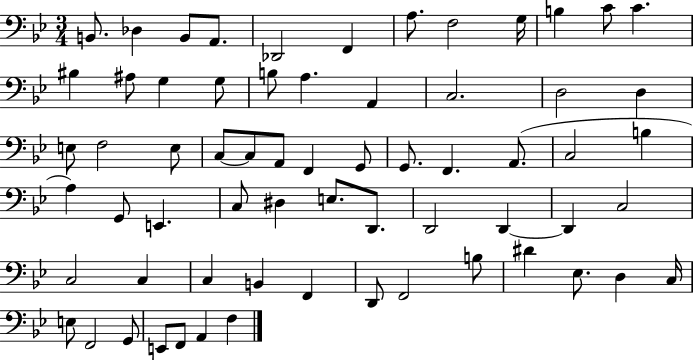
{
  \clef bass
  \numericTimeSignature
  \time 3/4
  \key bes \major
  b,8. des4 b,8 a,8. | des,2 f,4 | a8. f2 g16 | b4 c'8 c'4. | \break bis4 ais8 g4 g8 | b8 a4. a,4 | c2. | d2 d4 | \break e8 f2 e8 | c8~ c8 a,8 f,4 g,8 | g,8. f,4. a,8.( | c2 b4 | \break a4) g,8 e,4. | c8 dis4 e8. d,8. | d,2 d,4~ | d,4 c2 | \break c2 c4 | c4 b,4 f,4 | d,8 f,2 b8 | dis'4 ees8. d4 c16 | \break e8 f,2 g,8 | e,8 f,8 a,4 f4 | \bar "|."
}